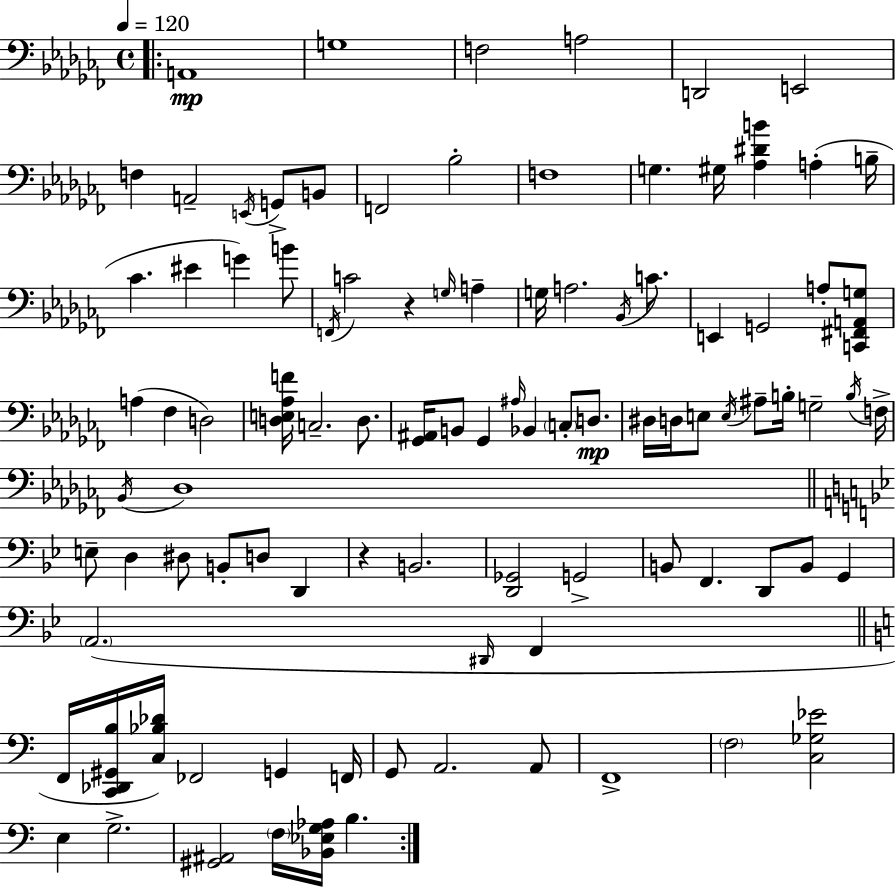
{
  \clef bass
  \time 4/4
  \defaultTimeSignature
  \key aes \minor
  \tempo 4 = 120
  \repeat volta 2 { \bar ".|:" a,1\mp | g1 | f2 a2 | d,2 e,2 | \break f4 a,2-- \acciaccatura { e,16 } g,8-> b,8 | f,2 bes2-. | f1 | g4. gis16 <aes dis' b'>4 a4-.( b16-- | \break ces'4. eis'4 g'4) b'8 | \acciaccatura { f,16 } c'2 r4 \grace { g16 } a4-- | g16 a2. \acciaccatura { bes,16 } c'8. | e,4 g,2 a8-. <c, fis, a, g>8 | \break a4( fes4 d2) | <d e aes f'>16 c2.-- d8. | <ges, ais,>16 b,8 ges,4 \grace { ais16 } bes,4 \parenthesize c8-. d8.\mp | dis16 d16 e8 \acciaccatura { e16 } ais8-- b16-. g2-- \acciaccatura { b16 } f16-> | \break \acciaccatura { bes,16 } des1 | \bar "||" \break \key g \minor e8-- d4 dis8 b,8-. d8 d,4 | r4 b,2. | <d, ges,>2 g,2-> | b,8 f,4. d,8 b,8 g,4 | \break \parenthesize a,2.( \grace { dis,16 } f,4 | \bar "||" \break \key a \minor f,16 <c, des, gis, b>16 <c bes des'>16) fes,2 g,4 f,16 | g,8 a,2. a,8 | f,1-> | \parenthesize f2 <c ges ees'>2 | \break e4 g2.-> | <gis, ais,>2 \parenthesize f16 <bes, ees g aes>16 b4. | }
}